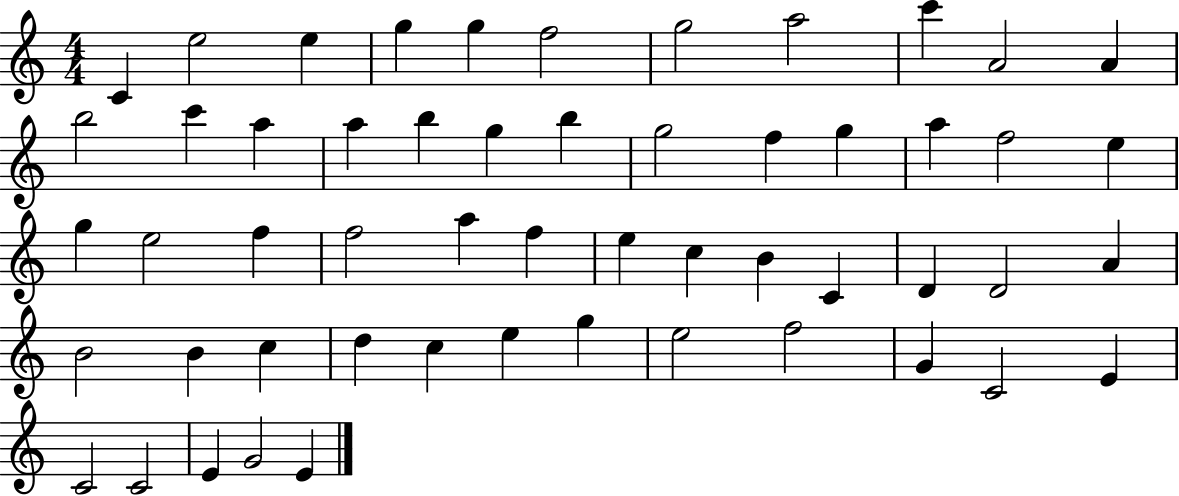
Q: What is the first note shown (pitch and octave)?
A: C4